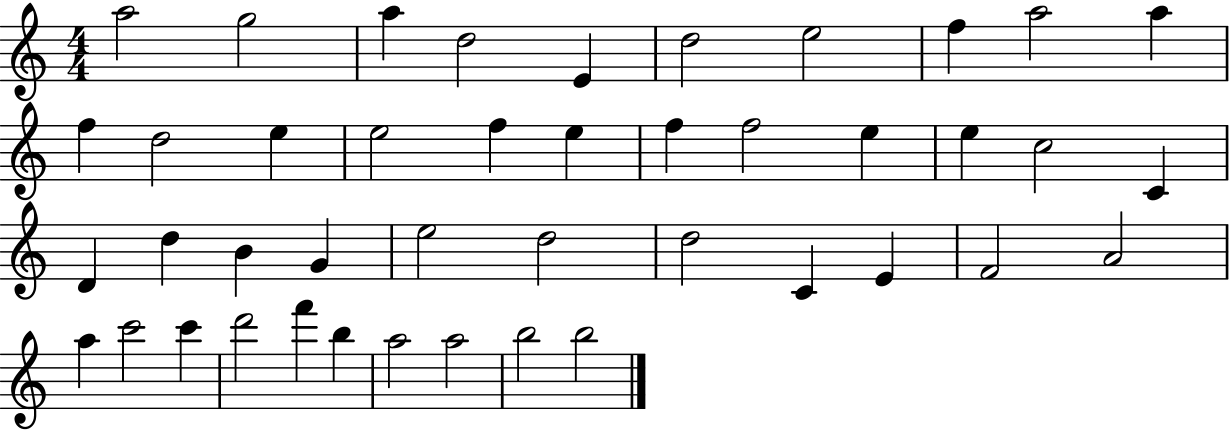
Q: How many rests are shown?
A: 0